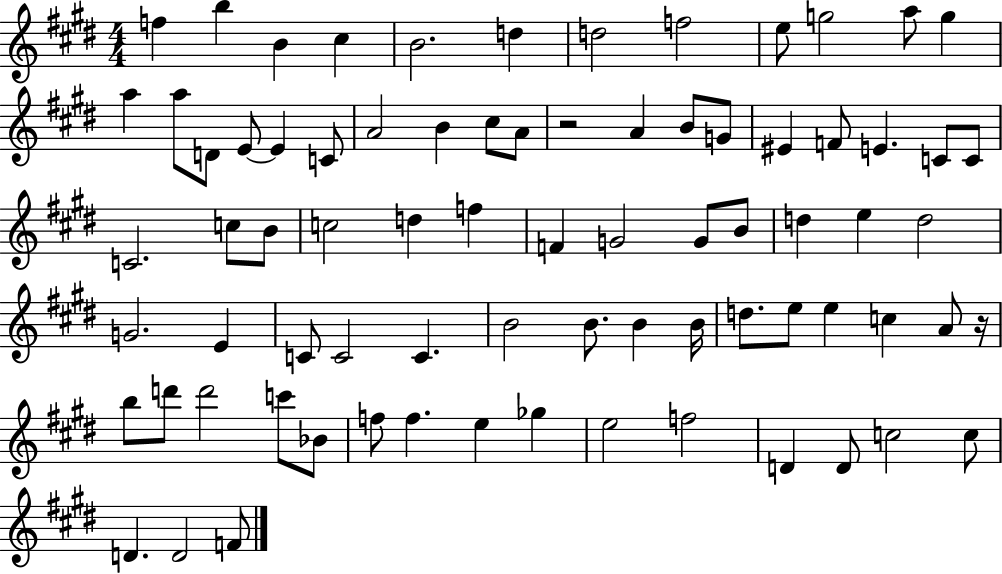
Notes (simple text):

F5/q B5/q B4/q C#5/q B4/h. D5/q D5/h F5/h E5/e G5/h A5/e G5/q A5/q A5/e D4/e E4/e E4/q C4/e A4/h B4/q C#5/e A4/e R/h A4/q B4/e G4/e E#4/q F4/e E4/q. C4/e C4/e C4/h. C5/e B4/e C5/h D5/q F5/q F4/q G4/h G4/e B4/e D5/q E5/q D5/h G4/h. E4/q C4/e C4/h C4/q. B4/h B4/e. B4/q B4/s D5/e. E5/e E5/q C5/q A4/e R/s B5/e D6/e D6/h C6/e Bb4/e F5/e F5/q. E5/q Gb5/q E5/h F5/h D4/q D4/e C5/h C5/e D4/q. D4/h F4/e